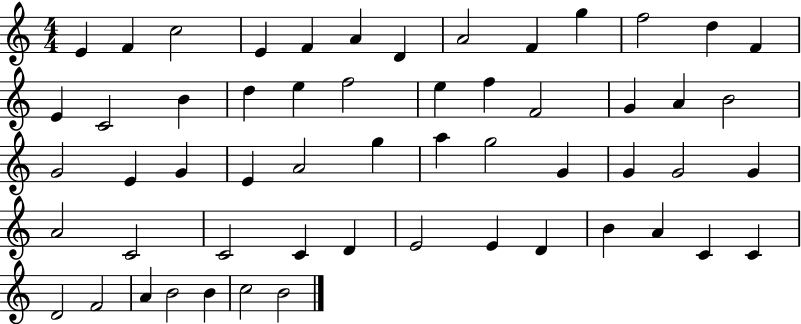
{
  \clef treble
  \numericTimeSignature
  \time 4/4
  \key c \major
  e'4 f'4 c''2 | e'4 f'4 a'4 d'4 | a'2 f'4 g''4 | f''2 d''4 f'4 | \break e'4 c'2 b'4 | d''4 e''4 f''2 | e''4 f''4 f'2 | g'4 a'4 b'2 | \break g'2 e'4 g'4 | e'4 a'2 g''4 | a''4 g''2 g'4 | g'4 g'2 g'4 | \break a'2 c'2 | c'2 c'4 d'4 | e'2 e'4 d'4 | b'4 a'4 c'4 c'4 | \break d'2 f'2 | a'4 b'2 b'4 | c''2 b'2 | \bar "|."
}